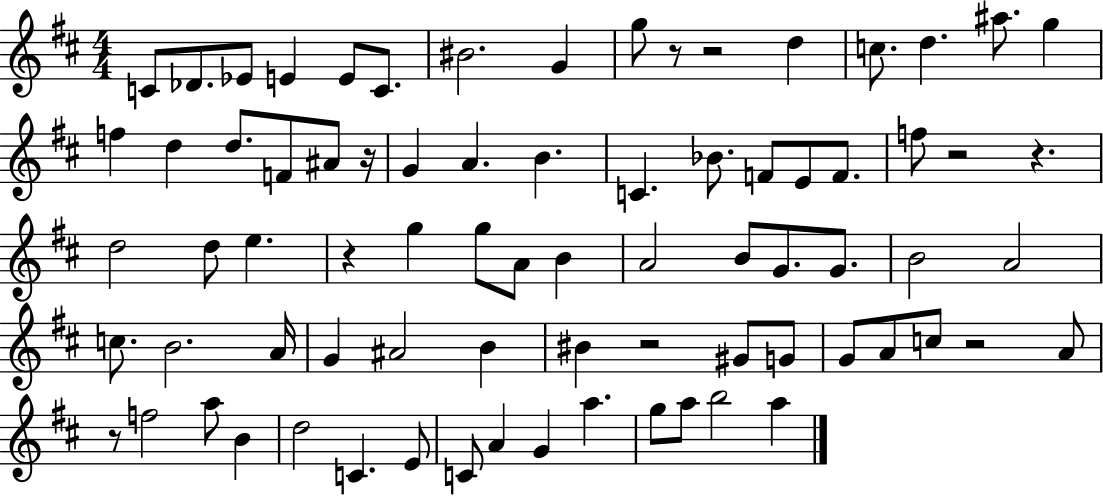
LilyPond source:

{
  \clef treble
  \numericTimeSignature
  \time 4/4
  \key d \major
  c'8 des'8. ees'8 e'4 e'8 c'8. | bis'2. g'4 | g''8 r8 r2 d''4 | c''8. d''4. ais''8. g''4 | \break f''4 d''4 d''8. f'8 ais'8 r16 | g'4 a'4. b'4. | c'4. bes'8. f'8 e'8 f'8. | f''8 r2 r4. | \break d''2 d''8 e''4. | r4 g''4 g''8 a'8 b'4 | a'2 b'8 g'8. g'8. | b'2 a'2 | \break c''8. b'2. a'16 | g'4 ais'2 b'4 | bis'4 r2 gis'8 g'8 | g'8 a'8 c''8 r2 a'8 | \break r8 f''2 a''8 b'4 | d''2 c'4. e'8 | c'8 a'4 g'4 a''4. | g''8 a''8 b''2 a''4 | \break \bar "|."
}